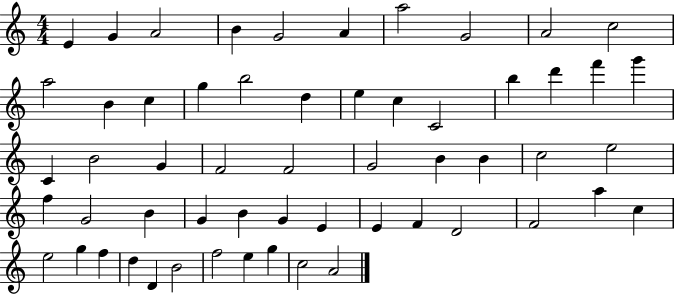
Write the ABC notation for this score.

X:1
T:
M:4/4
L:1/8
K:C
E2 G2 A4 | B2 G4 A2 | a4 G4 | A4 c4 |
a4 B2 c2 | g2 b4 d2 | e2 c2 C4 | b2 d'2 f'2 g'2 |
C2 B4 G2 | F4 F4 | G4 B2 B2 | c4 e4 |
f2 G4 B2 | G2 B2 G2 E2 | E2 F2 D4 | F4 a2 c2 |
e4 g2 f2 | d2 D2 B4 | f4 e2 g2 | c4 A4 |]